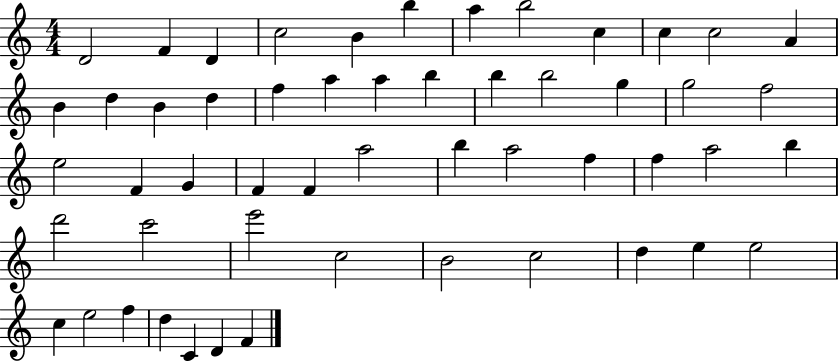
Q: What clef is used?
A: treble